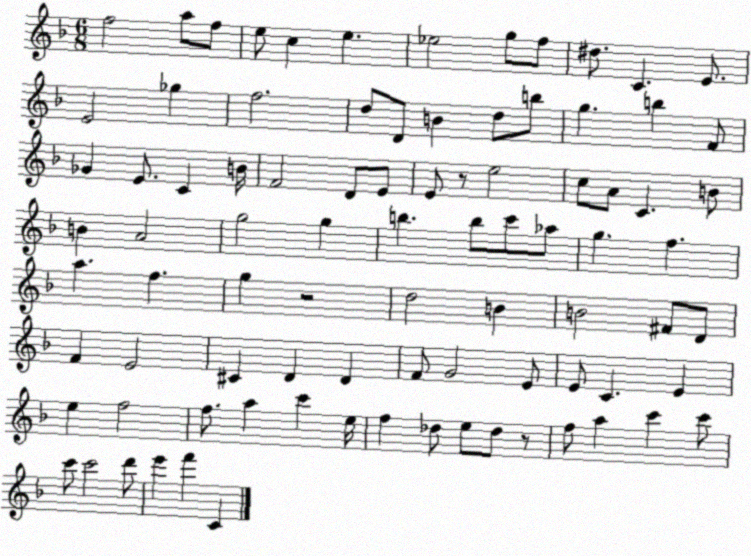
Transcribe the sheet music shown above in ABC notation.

X:1
T:
M:6/8
L:1/8
K:F
f4 a f | e c2 e3 | _e4 g f | ^d3/2 C3 E3/2 |
E4 _g2 | f6 | d D =B2 d =b | g3 =b2 F |
_G2 E3/2 C2 =B/2 | F4 D E | E z e4 | c A C3 =B |
=B2 A4 | g4 g2 | =b3 =b c' _a | g3 f3 |
a3 f3 | g2 z4 | d4 =B2 | =B4 ^F D |
F2 E4 | ^C2 D2 D2 | F G4 E | E C3 E2 |
e2 f4 | f3/2 a2 c'2 e/2 | f2 _d e _d z | f a2 c'2 c' |
c' c'4 d' | e'2 f'2 C2 |]